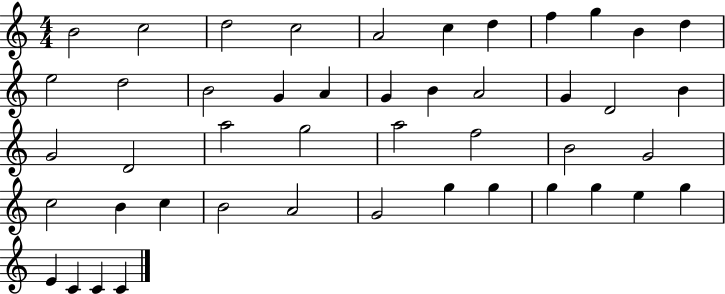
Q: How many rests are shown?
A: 0